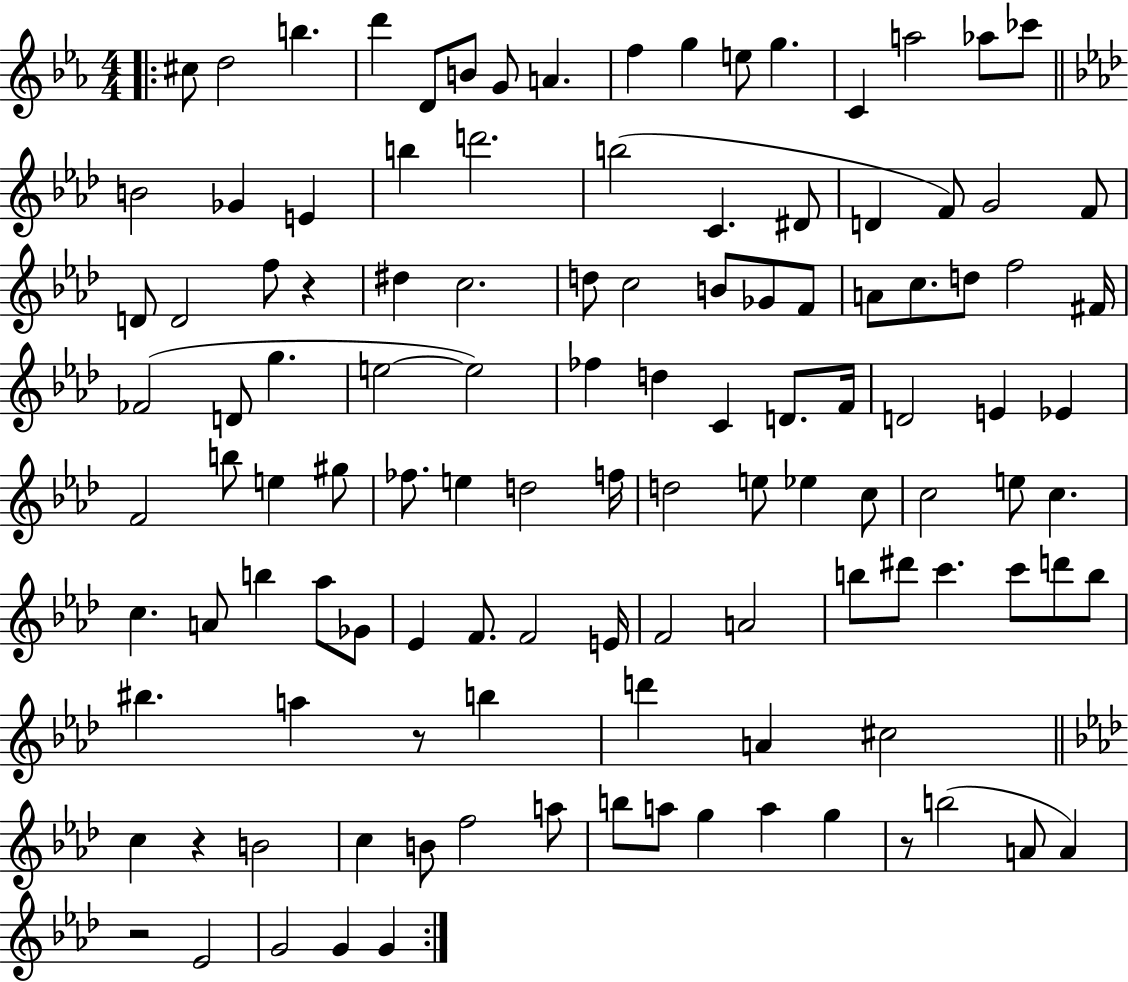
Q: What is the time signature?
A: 4/4